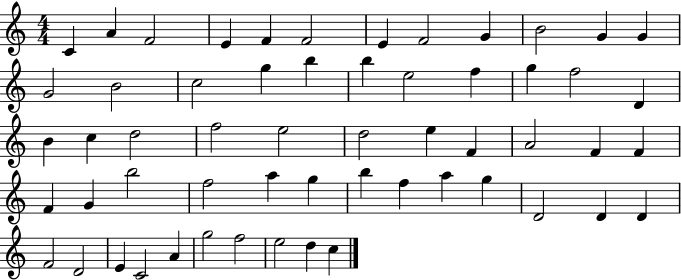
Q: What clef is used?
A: treble